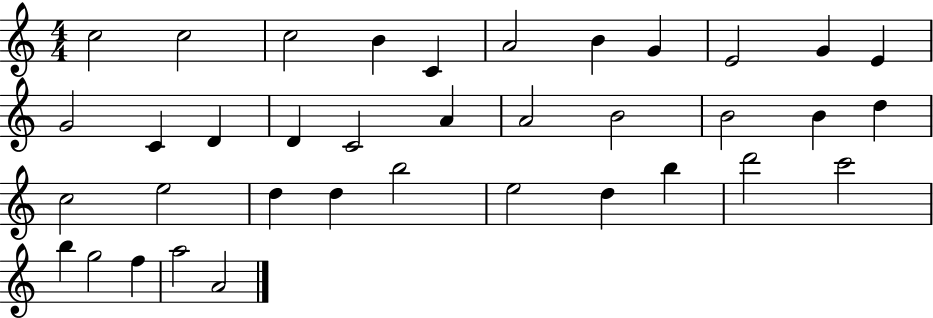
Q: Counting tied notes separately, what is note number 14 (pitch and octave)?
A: D4